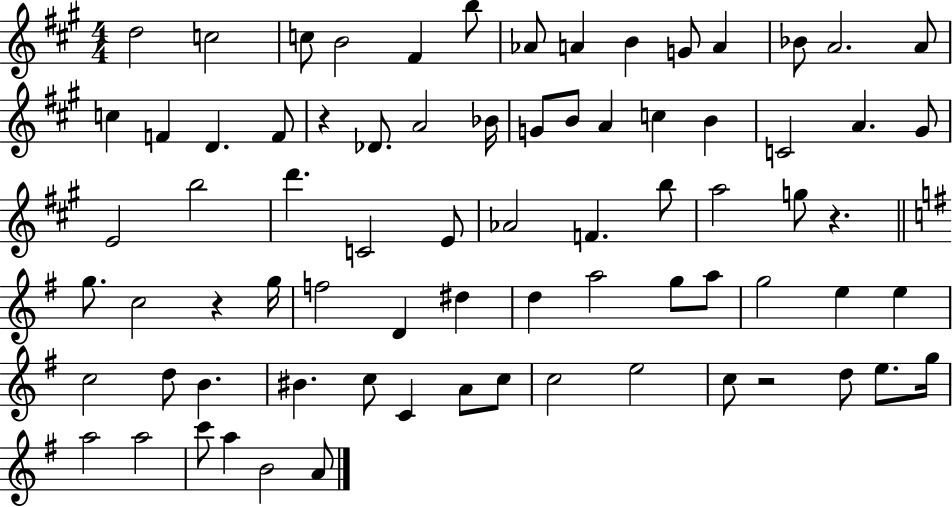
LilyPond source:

{
  \clef treble
  \numericTimeSignature
  \time 4/4
  \key a \major
  d''2 c''2 | c''8 b'2 fis'4 b''8 | aes'8 a'4 b'4 g'8 a'4 | bes'8 a'2. a'8 | \break c''4 f'4 d'4. f'8 | r4 des'8. a'2 bes'16 | g'8 b'8 a'4 c''4 b'4 | c'2 a'4. gis'8 | \break e'2 b''2 | d'''4. c'2 e'8 | aes'2 f'4. b''8 | a''2 g''8 r4. | \break \bar "||" \break \key g \major g''8. c''2 r4 g''16 | f''2 d'4 dis''4 | d''4 a''2 g''8 a''8 | g''2 e''4 e''4 | \break c''2 d''8 b'4. | bis'4. c''8 c'4 a'8 c''8 | c''2 e''2 | c''8 r2 d''8 e''8. g''16 | \break a''2 a''2 | c'''8 a''4 b'2 a'8 | \bar "|."
}